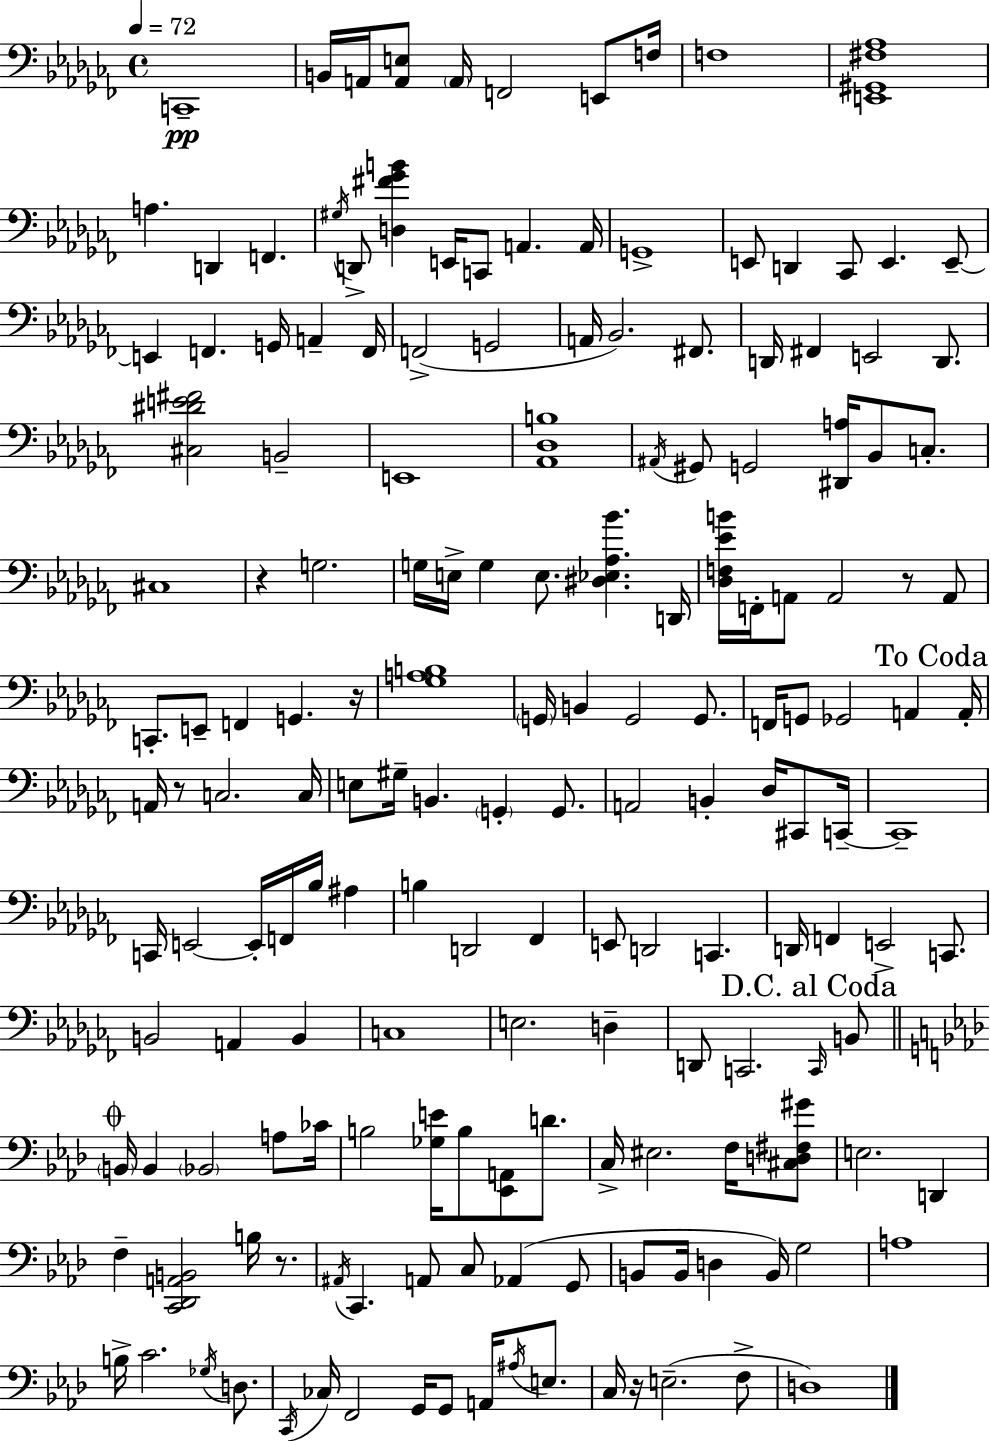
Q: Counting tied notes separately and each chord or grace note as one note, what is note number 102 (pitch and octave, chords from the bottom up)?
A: D2